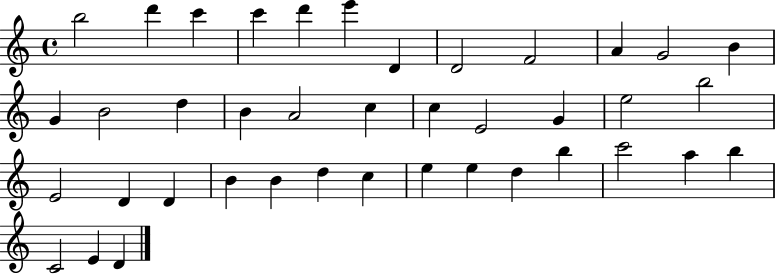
X:1
T:
M:C
L:1/8
K:C
b4 d'2 c'2 | c'2 d'2 e'2 D2 | D4 F4 | A2 G4 B2 |
G2 B4 d2 | B2 A4 c2 | c2 E4 G2 | e4 b4 |
E4 D2 D2 | B2 B2 d2 c2 | e2 e2 d2 b2 | c'4 a2 b2 |
C4 E2 D2 |]